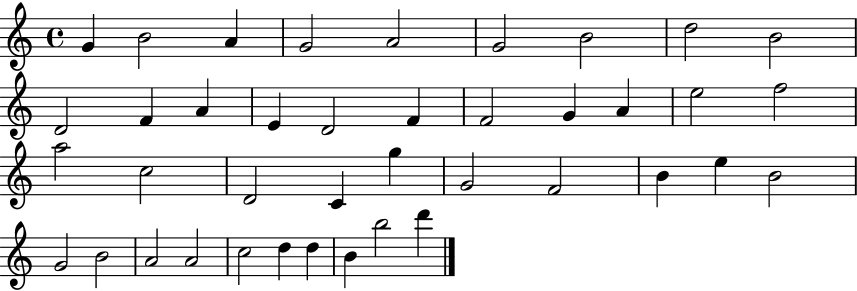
{
  \clef treble
  \time 4/4
  \defaultTimeSignature
  \key c \major
  g'4 b'2 a'4 | g'2 a'2 | g'2 b'2 | d''2 b'2 | \break d'2 f'4 a'4 | e'4 d'2 f'4 | f'2 g'4 a'4 | e''2 f''2 | \break a''2 c''2 | d'2 c'4 g''4 | g'2 f'2 | b'4 e''4 b'2 | \break g'2 b'2 | a'2 a'2 | c''2 d''4 d''4 | b'4 b''2 d'''4 | \break \bar "|."
}